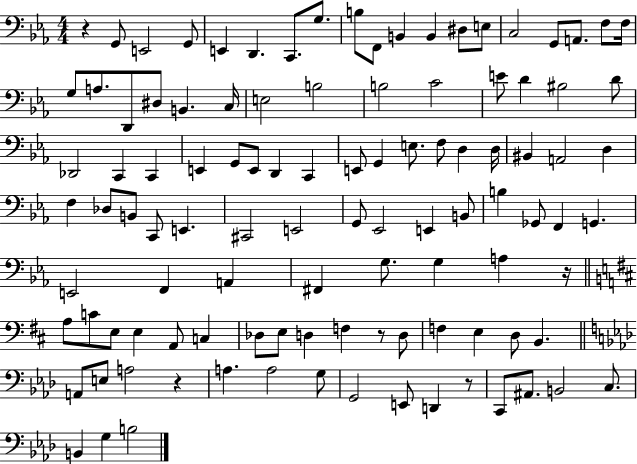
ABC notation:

X:1
T:
M:4/4
L:1/8
K:Eb clef=bass
z2 G,, =E,,4 G,, | =E,,2 D,,3 C,,3/2 G,3/2 | =B, F,, =B,,2 =B,,2 ^D, =E, | C,4 G,, =A,,3/2 F, F,/2 |
G, =A,3/2 D,, ^D, =B,,3 C,/2 | =E,4 =B,4 | =B,4 C4 | =E D2 ^B,4 D |
_D,,4 C,,2 C,,2 | =E,,2 G,, =E,, D,,2 C,,2 | =E,, G,,2 =E,3/2 F, D,2 D,/2 | ^B,,2 =A,,4 D,2 |
F,2 _D, =B,, C,, =E,,3 | ^C,,4 =E,,4 | G,, E,,4 =E,,2 =B,, | =B,2 _G,, F,,2 =G,,3 |
=E,,4 F,,2 =A,,2 | ^F,,2 G,3/2 G,2 =A,2 z/2 ||
K:D clef=bass
A, =C E, E,2 A,, =C,2 | _D, E, =D,2 =F,2 z =D, | =F,2 E,2 D, B,,3 ||
K:Ab clef=bass
=A,, =E, =A,4 z2 | =A,3 =A,4 G, | G,,4 =E,, =D,,2 z | C,, ^A,,3/2 =B,,4 C,3/2 |
=B,,2 G,2 =B,4 |]